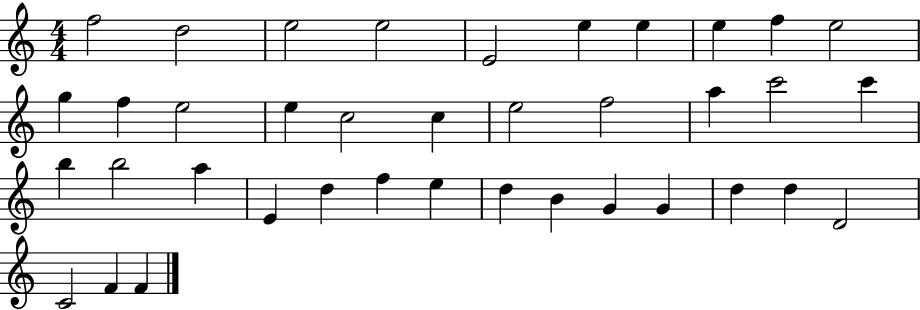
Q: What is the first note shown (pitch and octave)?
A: F5